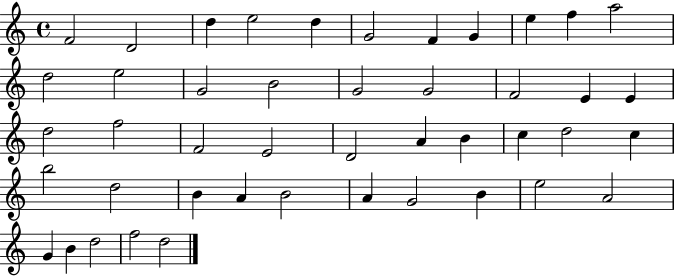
F4/h D4/h D5/q E5/h D5/q G4/h F4/q G4/q E5/q F5/q A5/h D5/h E5/h G4/h B4/h G4/h G4/h F4/h E4/q E4/q D5/h F5/h F4/h E4/h D4/h A4/q B4/q C5/q D5/h C5/q B5/h D5/h B4/q A4/q B4/h A4/q G4/h B4/q E5/h A4/h G4/q B4/q D5/h F5/h D5/h